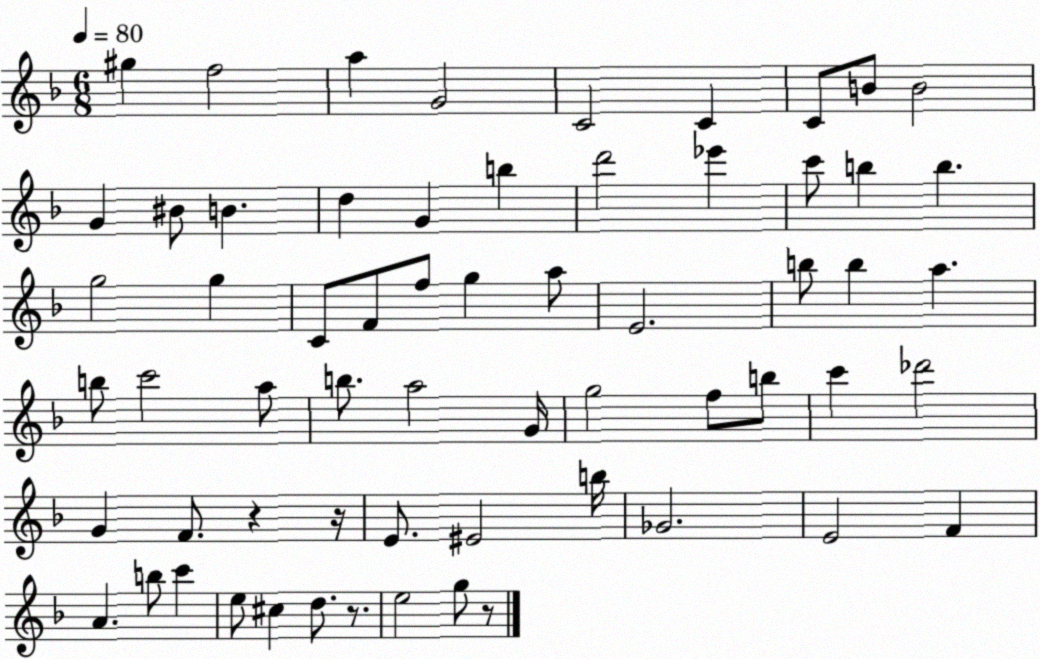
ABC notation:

X:1
T:
M:6/8
L:1/8
Q:1/4=80
K:F
^g2 f4 | a2 G4 | C4 C2 | C =B =B4 |
G2 ^B =B3 | d2 G2 =b2 | d'4 _e'2 | c' =b2 =b3 |
g4 g2 | C F f g2 a | E6 | =b =b2 a3 |
=b c'4 a | =b3/2 a4 G/2 | g4 f =b | c'2 _d'4 |
G2 F3/2 z2 z/2 | E3/2 ^E4 =b/2 | _G6 | E4 F2 |
A3 =b c'2 | e ^c2 d3/2 z3/2 | e4 g z |]